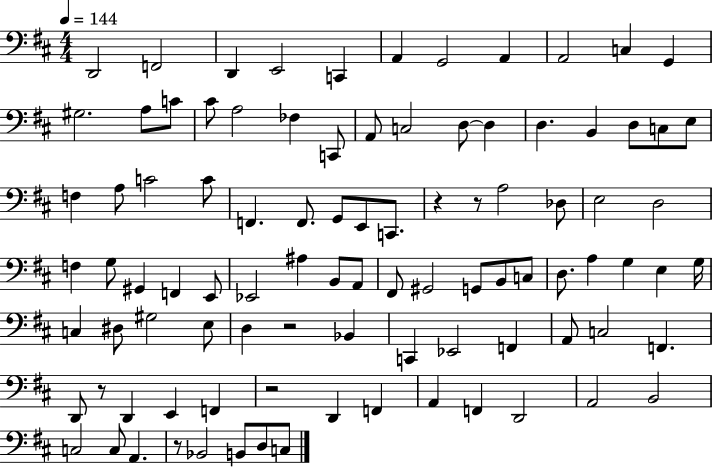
X:1
T:
M:4/4
L:1/8
Q:1/4=144
K:D clef=bass
D,,4 =F,,4 | D,,2 E,,4 =C,,2 | A,,2 G,,4 A,,2 | A,,4 =C,2 G,,2 |
^G,6 A, =C | C A,4 _F,2 =C,, | A,, =C,4 D,- D,2 | D,3 B,,2 D, =C, E, |
=F,2 A, =C4 =C | =F,,3 =F,,3/2 G,, E,, =C,,3/2 | z2 z A,4 _D, | E,4 D,4 |
=F,2 G, ^G,,2 =F,,2 E,, | _E,,4 ^A,2 B,, =A,, | F,, ^G,,4 =G,, B,, =C, | D,3/2 A,2 G,2 E,2 G,/2 |
=C,2 ^D, ^G,4 E, | D,2 z4 _B,,2 | =C,,2 _E,,4 =F,,2 | A,, =C,4 =F,,3 |
D,, z D,,2 E,,2 =F,,2 | z4 D,,2 =F,,2 | A,,2 =F,,2 D,,4 | A,,4 B,,4 |
=C,4 =C, A,,3 | z _B,,4 =B,, D, =C, |]